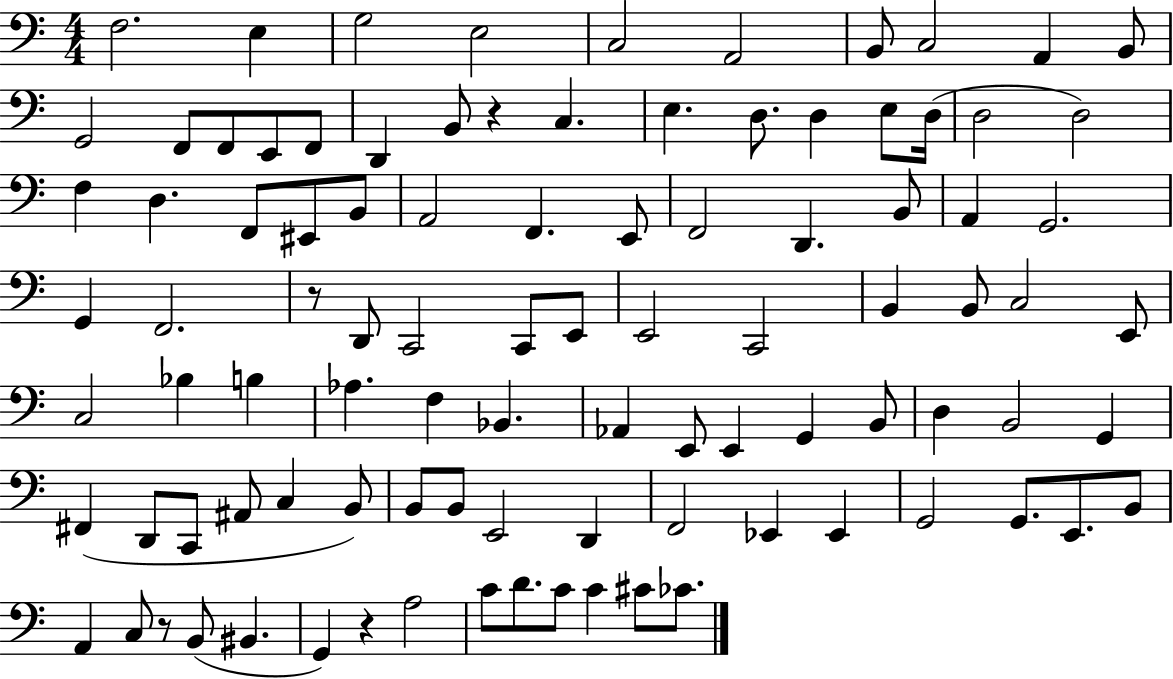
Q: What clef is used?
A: bass